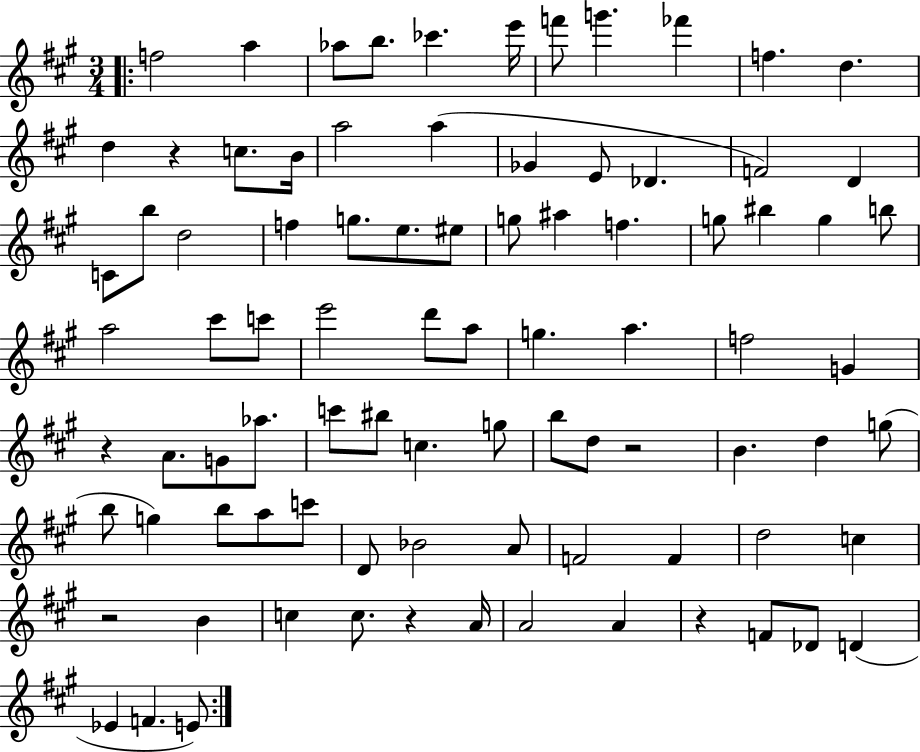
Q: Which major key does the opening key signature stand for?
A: A major